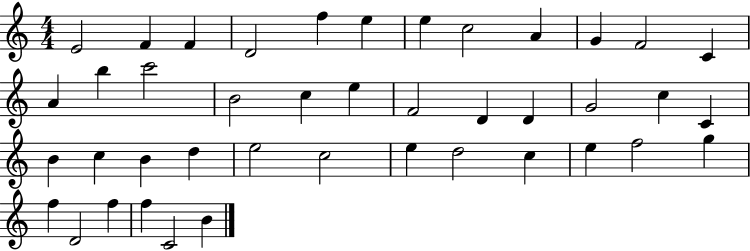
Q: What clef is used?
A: treble